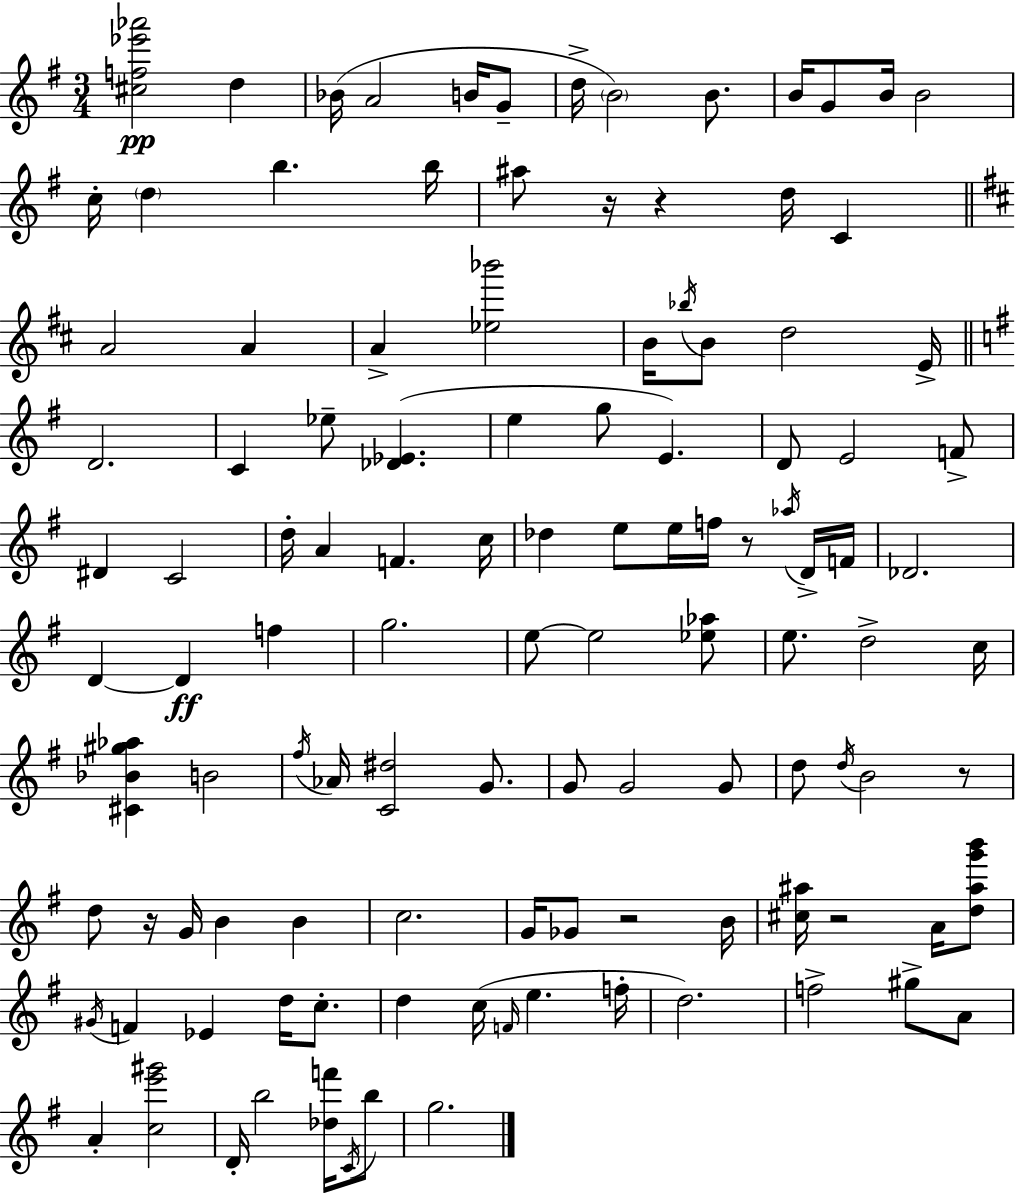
X:1
T:
M:3/4
L:1/8
K:Em
!pp![^c=f_e'_a']4 d2 | (_B/2 A4 =B/2 !tenuto!G | !accent!d/2 B4) B3/2 | B/2 G B/2 B4 |
.c/2 d2 b3 b/2 | ^a z/2 z2 d/2 C2 ||
K:Bm
A4 A2 | !accent!A2 [_e_b']4 | B/2 {/_b/2} =B d4 !accent!E/2 ||
K:Em
D6 | C2 !tenuto!_e ([_D_E]3 | e2 g E3) | D E4 !accent!=F |
^D2 C4 | .d/2 A2 =F3 c/2 | _d2 e e/2 =f/2 z {/_a/2} !accent!=D/2 =F/2 | _D6 |
D2- !ff!D2 =f2 | g6 | e- e4 [_e_a] | e3/2 !accent!d4 c/2 |
[^C_B^g_a]2 =B4 | {/f/2} _A/2 [C^d]4 G3/2 | G G4 G | d {/d/2} B4 z |
d z/2 G/2 B2 B2 | c6 | G/2 _G z4 B/2 | [^c^a]/2 z4 =A/2 [d^ag'b'] |
{/^G/2} =F2 _E2 d/2 .c3/2 | d2 (c/2 {=F/2} e3 .=f/2 | d6) | !accent!=f4 !accent!^g A |
.A2 [ce'^g']4 | .D/2 b4 [_d=f']/2 {/C/2} b | g6 |]